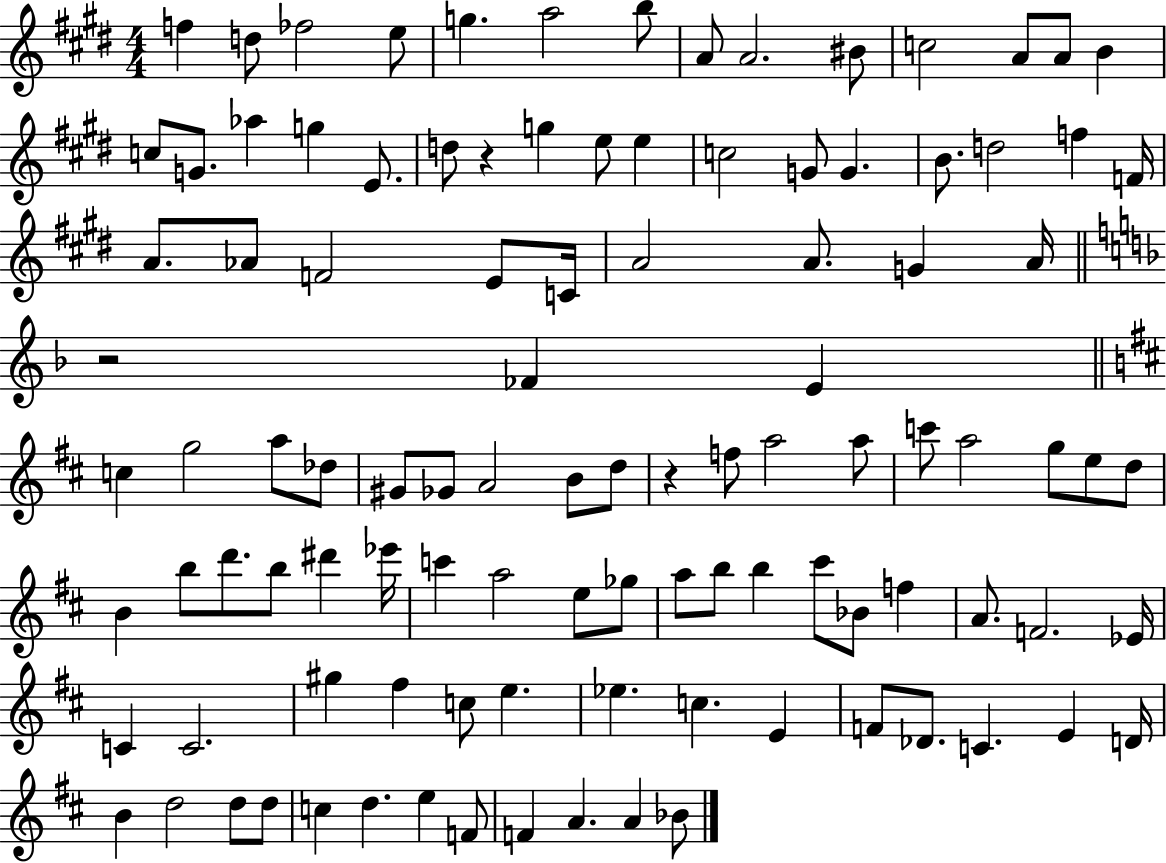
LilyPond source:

{
  \clef treble
  \numericTimeSignature
  \time 4/4
  \key e \major
  f''4 d''8 fes''2 e''8 | g''4. a''2 b''8 | a'8 a'2. bis'8 | c''2 a'8 a'8 b'4 | \break c''8 g'8. aes''4 g''4 e'8. | d''8 r4 g''4 e''8 e''4 | c''2 g'8 g'4. | b'8. d''2 f''4 f'16 | \break a'8. aes'8 f'2 e'8 c'16 | a'2 a'8. g'4 a'16 | \bar "||" \break \key d \minor r2 fes'4 e'4 | \bar "||" \break \key d \major c''4 g''2 a''8 des''8 | gis'8 ges'8 a'2 b'8 d''8 | r4 f''8 a''2 a''8 | c'''8 a''2 g''8 e''8 d''8 | \break b'4 b''8 d'''8. b''8 dis'''4 ees'''16 | c'''4 a''2 e''8 ges''8 | a''8 b''8 b''4 cis'''8 bes'8 f''4 | a'8. f'2. ees'16 | \break c'4 c'2. | gis''4 fis''4 c''8 e''4. | ees''4. c''4. e'4 | f'8 des'8. c'4. e'4 d'16 | \break b'4 d''2 d''8 d''8 | c''4 d''4. e''4 f'8 | f'4 a'4. a'4 bes'8 | \bar "|."
}